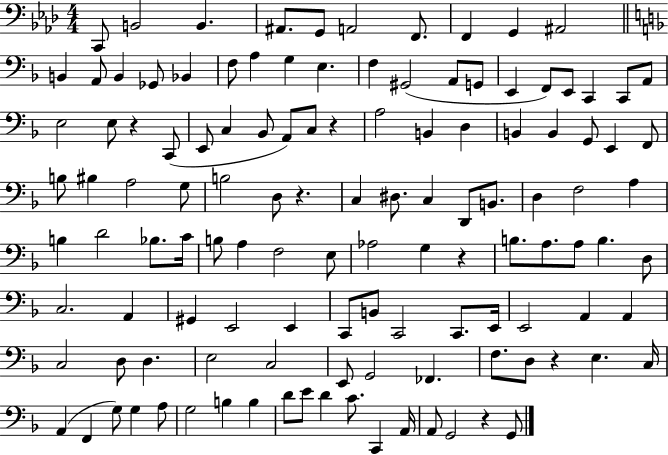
{
  \clef bass
  \numericTimeSignature
  \time 4/4
  \key aes \major
  c,8 b,2 b,4. | ais,8. g,8 a,2 f,8. | f,4 g,4 ais,2 | \bar "||" \break \key f \major b,4 a,8 b,4 ges,8 bes,4 | f8 a4 g4 e4. | f4 gis,2( a,8 g,8 | e,4 f,8) e,8 c,4 c,8 a,8 | \break e2 e8 r4 c,8( | e,8 c4 bes,8 a,8) c8 r4 | a2 b,4 d4 | b,4 b,4 g,8 e,4 f,8 | \break b8 bis4 a2 g8 | b2 d8 r4. | c4 dis8. c4 d,8 b,8. | d4 f2 a4 | \break b4 d'2 bes8. c'16 | b8 a4 f2 e8 | aes2 g4 r4 | b8. a8. a8 b4. d8 | \break c2. a,4 | gis,4 e,2 e,4 | c,8 b,8 c,2 c,8. e,16 | e,2 a,4 a,4 | \break c2 d8 d4. | e2 c2 | e,8 g,2 fes,4. | f8. d8 r4 e4. c16 | \break a,4( f,4 g8) g4 a8 | g2 b4 b4 | d'8 e'8 d'4 c'8. c,4 a,16 | a,8 g,2 r4 g,8 | \break \bar "|."
}